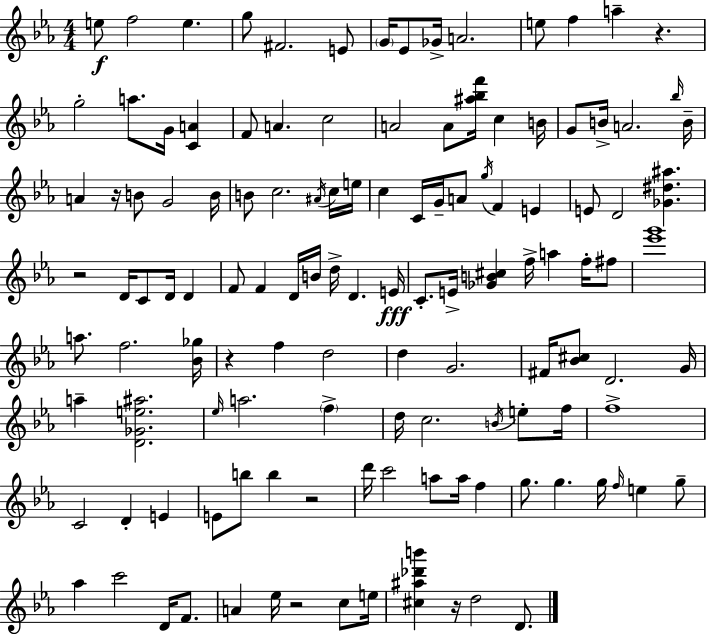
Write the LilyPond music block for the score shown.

{
  \clef treble
  \numericTimeSignature
  \time 4/4
  \key ees \major
  e''8\f f''2 e''4. | g''8 fis'2. e'8 | \parenthesize g'16 ees'8 ges'16-> a'2. | e''8 f''4 a''4-- r4. | \break g''2-. a''8. g'16 <c' a'>4 | f'8 a'4. c''2 | a'2 a'8 <ais'' bes'' f'''>16 c''4 b'16 | g'8 b'16-> a'2. \grace { bes''16 } b'16-- | \break a'4 r16 b'8 g'2 b'16 | b'8 c''2. \acciaccatura { ais'16 } c''16 e''16 | c''4 c'16 g'16-- a'8 \acciaccatura { g''16 } f'4 e'4 | e'8 d'2 <ges' dis'' ais''>4. | \break r2 d'16 c'8 d'16 d'4 | f'8 f'4 d'16 b'16 d''16-> d'4. e'16\fff | c'8.-. e'16-> <ges' b' cis''>4 f''16-> a''4 f''16-. fis''8 | <ees''' g'''>1 | \break a''8. f''2. <bes' ges''>16 | r4 f''4 d''2 | d''4 g'2. | fis'16 <bes' cis''>8 d'2. g'16 | \break a''4-- <d' ges' e'' ais''>2. | \grace { ees''16 } a''2. \parenthesize f''4-> | d''16 c''2. \acciaccatura { b'16 } e''8-. f''16 | f''1-> | \break c'2 d'4-. e'4 | e'8 b''8 b''4 r2 | d'''16 c'''2 a''8 a''16 f''4 | g''8. g''4. g''16 \grace { f''16 } e''4 g''8-- | \break aes''4 c'''2 d'16 f'8. | a'4 ees''16 r2 c''8 e''16 | <cis'' ais'' des''' b'''>4 r16 d''2 d'8. | \bar "|."
}